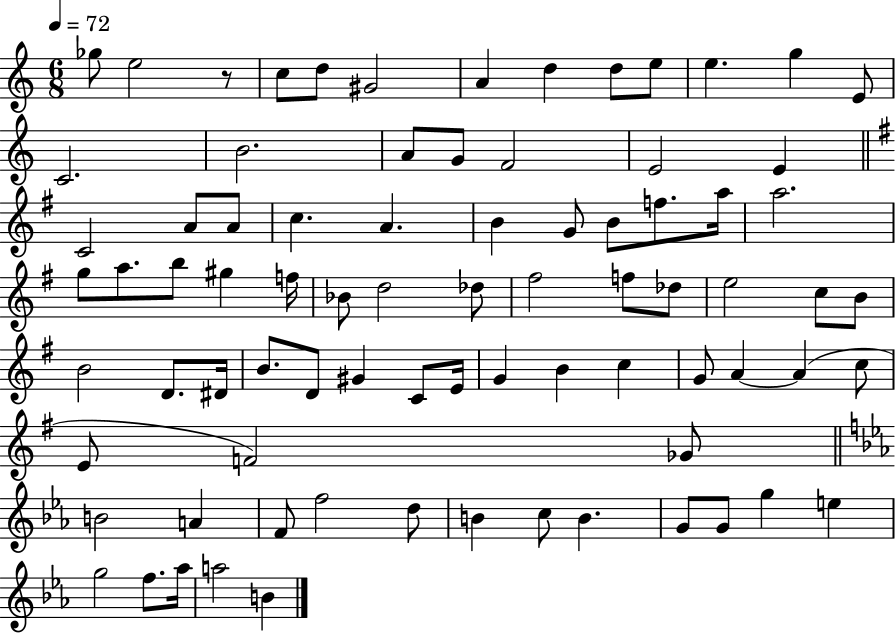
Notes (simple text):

Gb5/e E5/h R/e C5/e D5/e G#4/h A4/q D5/q D5/e E5/e E5/q. G5/q E4/e C4/h. B4/h. A4/e G4/e F4/h E4/h E4/q C4/h A4/e A4/e C5/q. A4/q. B4/q G4/e B4/e F5/e. A5/s A5/h. G5/e A5/e. B5/e G#5/q F5/s Bb4/e D5/h Db5/e F#5/h F5/e Db5/e E5/h C5/e B4/e B4/h D4/e. D#4/s B4/e. D4/e G#4/q C4/e E4/s G4/q B4/q C5/q G4/e A4/q A4/q C5/e E4/e F4/h Gb4/e B4/h A4/q F4/e F5/h D5/e B4/q C5/e B4/q. G4/e G4/e G5/q E5/q G5/h F5/e. Ab5/s A5/h B4/q